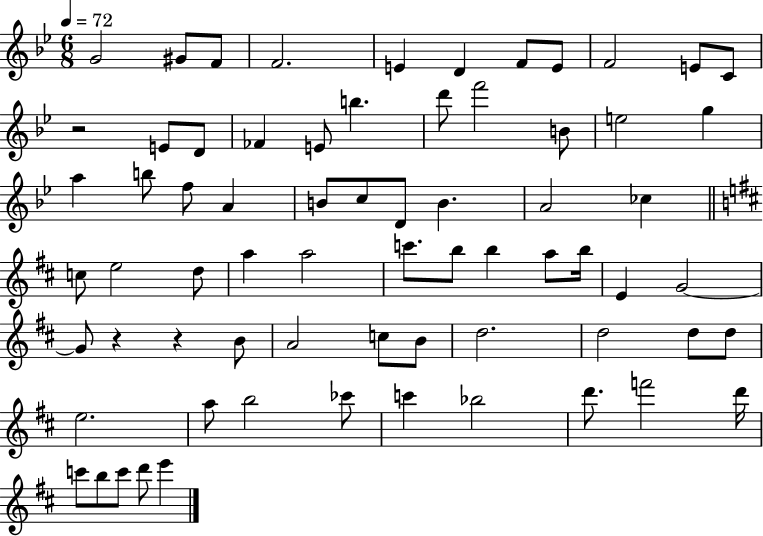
{
  \clef treble
  \numericTimeSignature
  \time 6/8
  \key bes \major
  \tempo 4 = 72
  g'2 gis'8 f'8 | f'2. | e'4 d'4 f'8 e'8 | f'2 e'8 c'8 | \break r2 e'8 d'8 | fes'4 e'8 b''4. | d'''8 f'''2 b'8 | e''2 g''4 | \break a''4 b''8 f''8 a'4 | b'8 c''8 d'8 b'4. | a'2 ces''4 | \bar "||" \break \key d \major c''8 e''2 d''8 | a''4 a''2 | c'''8. b''8 b''4 a''8 b''16 | e'4 g'2~ | \break g'8 r4 r4 b'8 | a'2 c''8 b'8 | d''2. | d''2 d''8 d''8 | \break e''2. | a''8 b''2 ces'''8 | c'''4 bes''2 | d'''8. f'''2 d'''16 | \break c'''8 b''8 c'''8 d'''8 e'''4 | \bar "|."
}